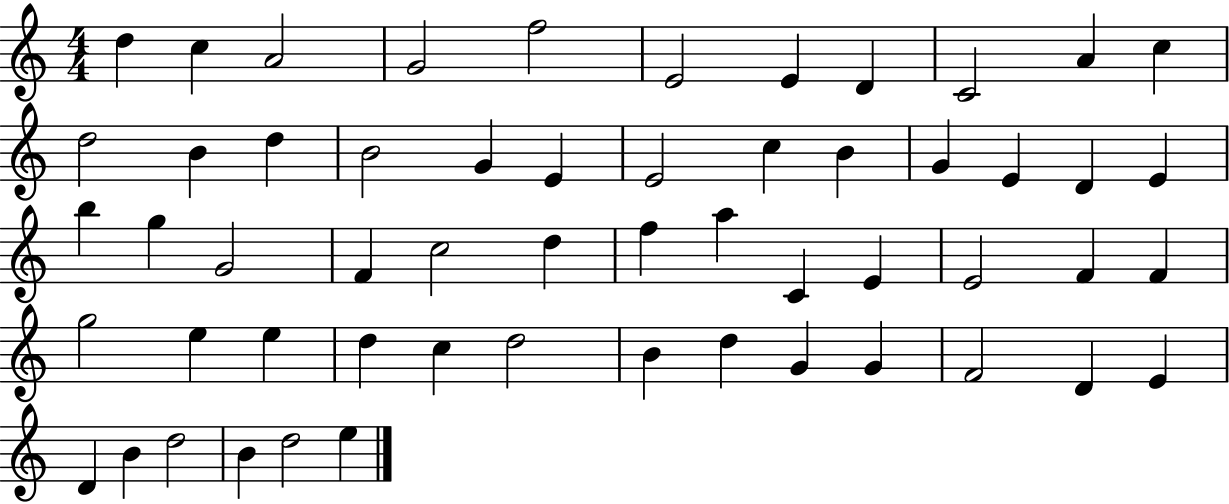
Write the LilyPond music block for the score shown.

{
  \clef treble
  \numericTimeSignature
  \time 4/4
  \key c \major
  d''4 c''4 a'2 | g'2 f''2 | e'2 e'4 d'4 | c'2 a'4 c''4 | \break d''2 b'4 d''4 | b'2 g'4 e'4 | e'2 c''4 b'4 | g'4 e'4 d'4 e'4 | \break b''4 g''4 g'2 | f'4 c''2 d''4 | f''4 a''4 c'4 e'4 | e'2 f'4 f'4 | \break g''2 e''4 e''4 | d''4 c''4 d''2 | b'4 d''4 g'4 g'4 | f'2 d'4 e'4 | \break d'4 b'4 d''2 | b'4 d''2 e''4 | \bar "|."
}